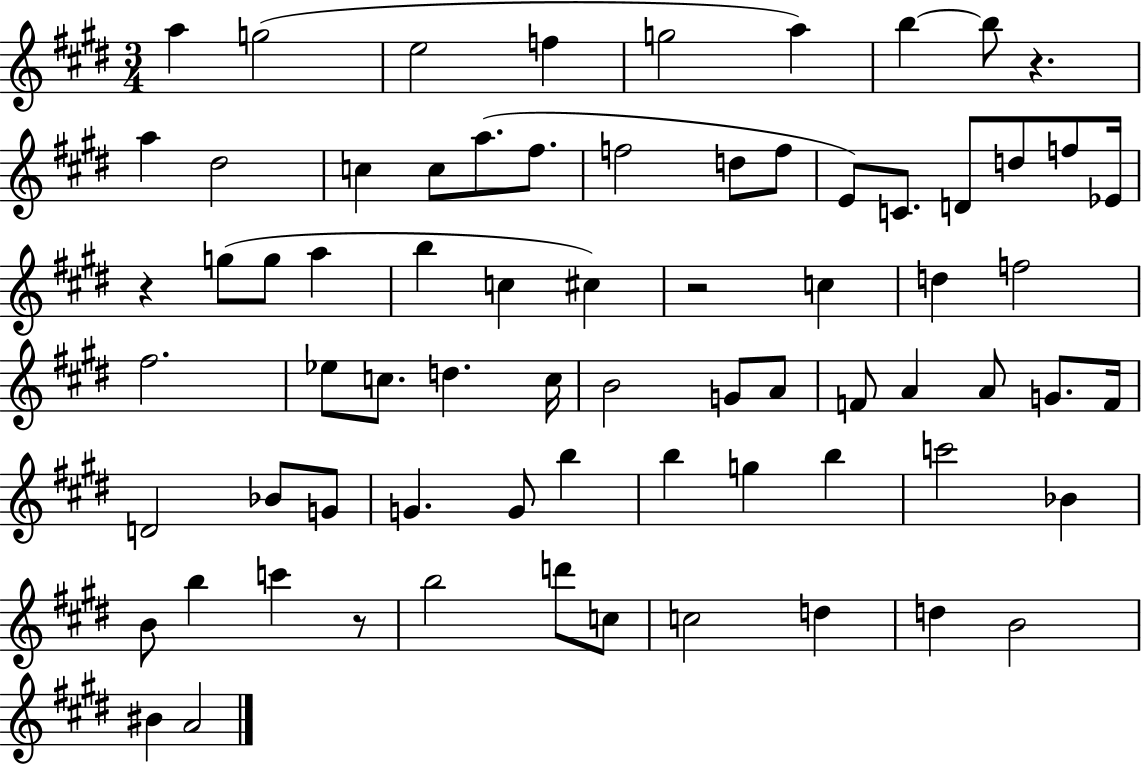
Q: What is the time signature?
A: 3/4